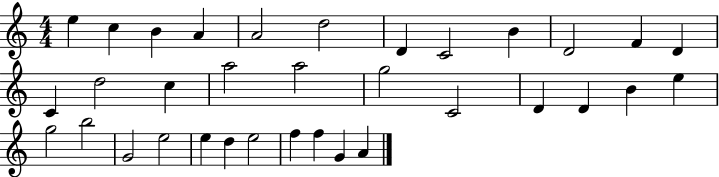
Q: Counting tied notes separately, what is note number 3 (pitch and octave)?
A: B4